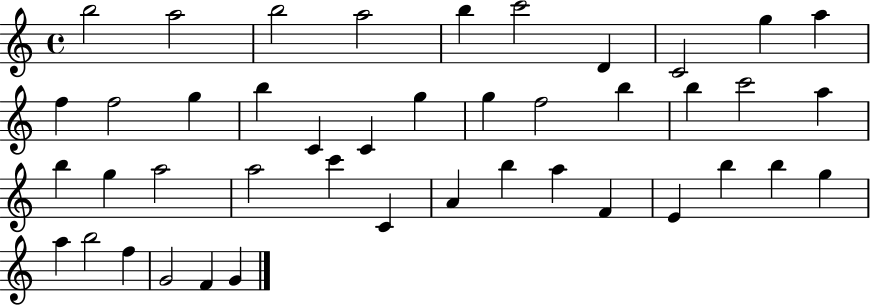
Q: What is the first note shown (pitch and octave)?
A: B5